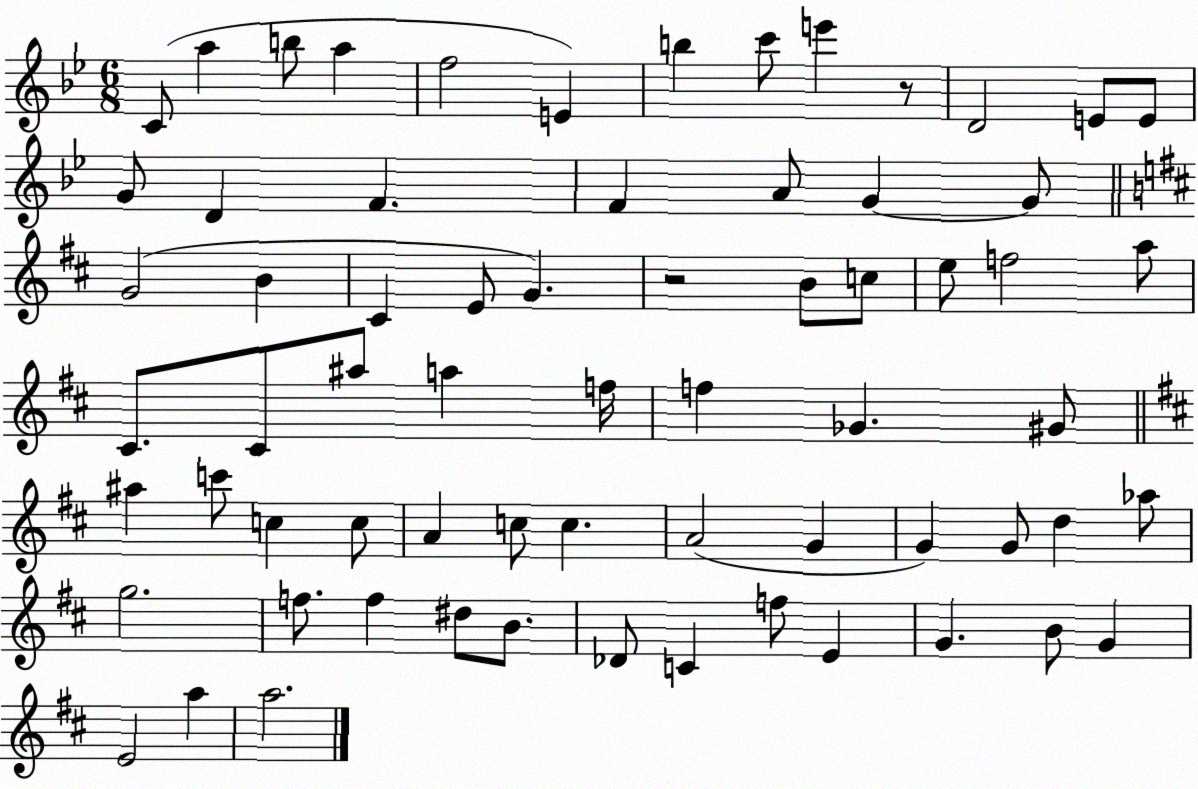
X:1
T:
M:6/8
L:1/8
K:Bb
(C a2 =b a2 | f4 =E2) | =b2 c' =e'2 z | D4 =E =E |
G D2 F3 | F2 A G2- G ||
K:D
(G4 B2 | C2 E G3) | z4 B =c | e =f4 a |
C3/2 C ^a =a2 =f/2 | =f2 _G3 ^G ||
K:Bm
^a2 =c' =c2 =c | A2 =c =c3 | (A4 G2 | G2) G d2 _a |
g6 | =f3/2 =f2 ^d B3/2 | _D =C2 =f E2 | G3 B G2 |
E4 a2 | a6 |]